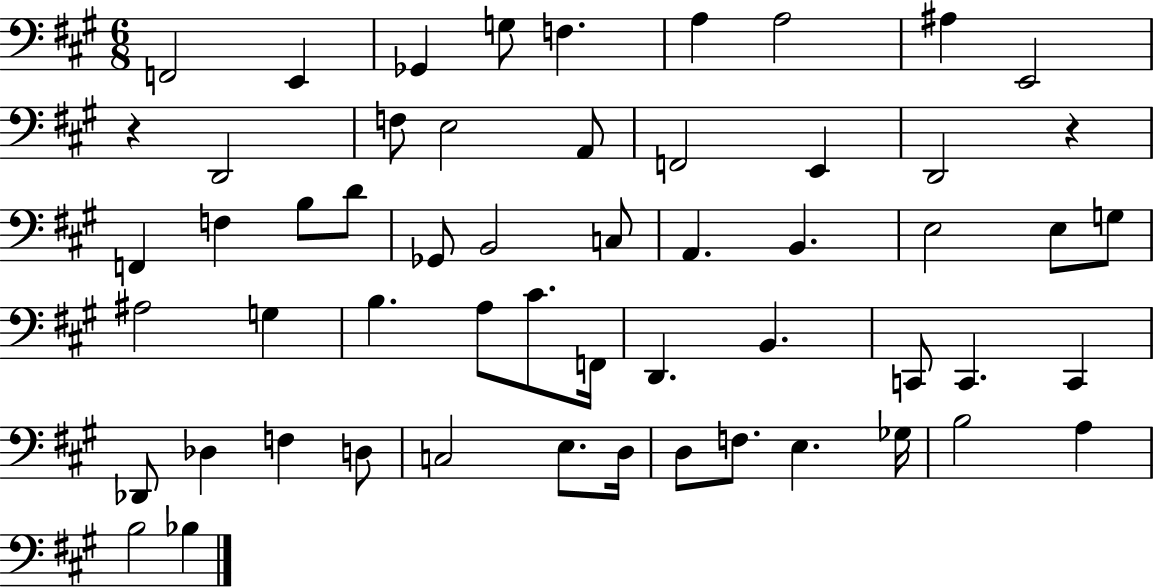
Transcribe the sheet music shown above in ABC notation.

X:1
T:
M:6/8
L:1/8
K:A clef=bass
=F,,4 E,,2 | _G,,2 =G, =F,3 | A,2 A,4 | ^A,2 E,,4 |
z2 D,,4 | =F, E,4 A,, | =F,,4 E,,2 | D,,4 z2 |
=F,,2 =F,2 B, D | _G,, B,,4 =C, | A,,3 B,,3 | E,4 E, =G, |
^A,4 =G,2 | B,3 A, C3/2 =F,,/2 | D,,3 B,,3 | =C,, =C,,3 =C,,2 |
_D,, _D,2 =F,2 =D, | =C,4 E,3/2 D,/2 | D, =F,3/2 E,3 _G,/2 | B,4 A,2 |
B,4 _B,2 |]